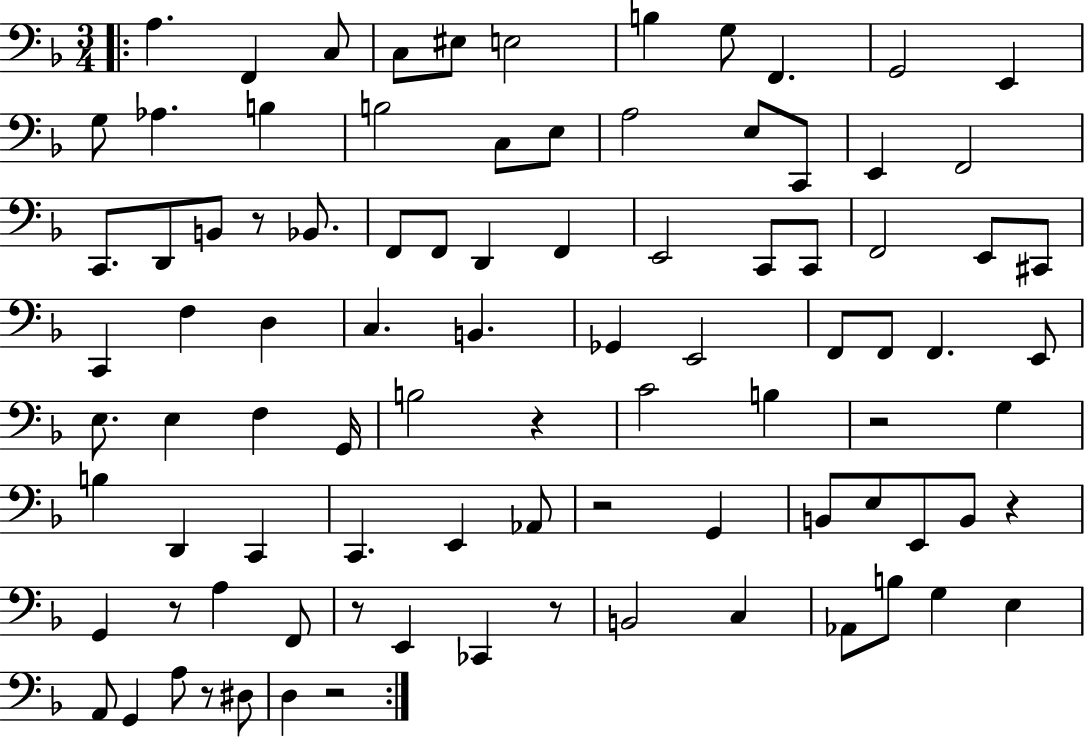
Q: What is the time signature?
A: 3/4